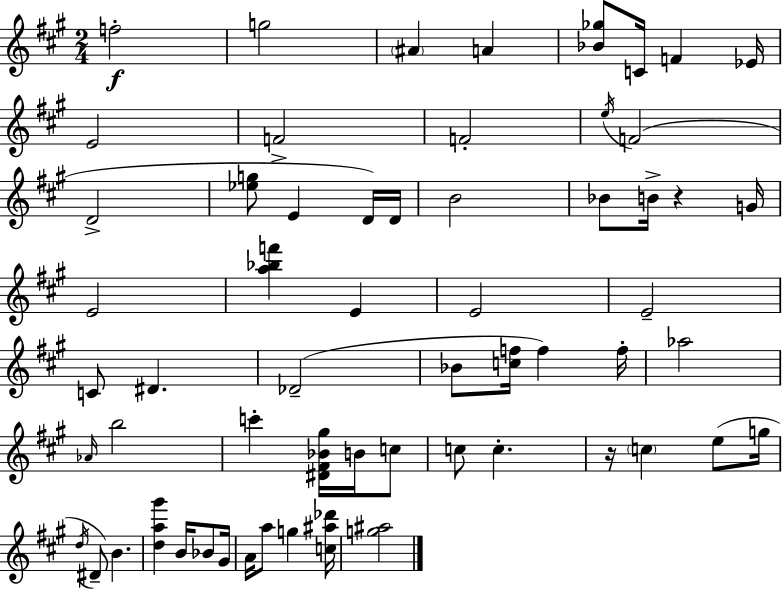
F5/h G5/h A#4/q A4/q [Bb4,Gb5]/e C4/s F4/q Eb4/s E4/h F4/h F4/h {E5/s} F4/h D4/h [Eb5,G5]/e E4/q D4/s D4/s B4/h Bb4/e B4/s R/q G4/s E4/h [A5,Bb5,F6]/q E4/q E4/h E4/h C4/e D#4/q. Db4/h Bb4/e [C5,F5]/s F5/q F5/s Ab5/h {Ab4/s} B5/h C6/q [D#4,F#4,Bb4,G#5]/s B4/s C5/e C5/e C5/q. R/s C5/q E5/e G5/s {D5/s} D#4/e B4/q. [D5,A5,G#6]/q B4/s Bb4/e G#4/s A4/s A5/e G5/q [C5,A#5,Db6]/s [G5,A#5]/h